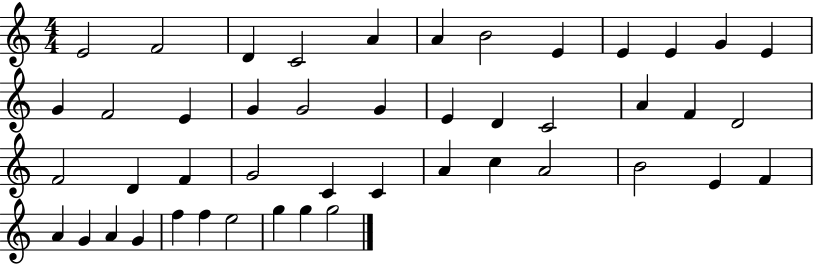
E4/h F4/h D4/q C4/h A4/q A4/q B4/h E4/q E4/q E4/q G4/q E4/q G4/q F4/h E4/q G4/q G4/h G4/q E4/q D4/q C4/h A4/q F4/q D4/h F4/h D4/q F4/q G4/h C4/q C4/q A4/q C5/q A4/h B4/h E4/q F4/q A4/q G4/q A4/q G4/q F5/q F5/q E5/h G5/q G5/q G5/h